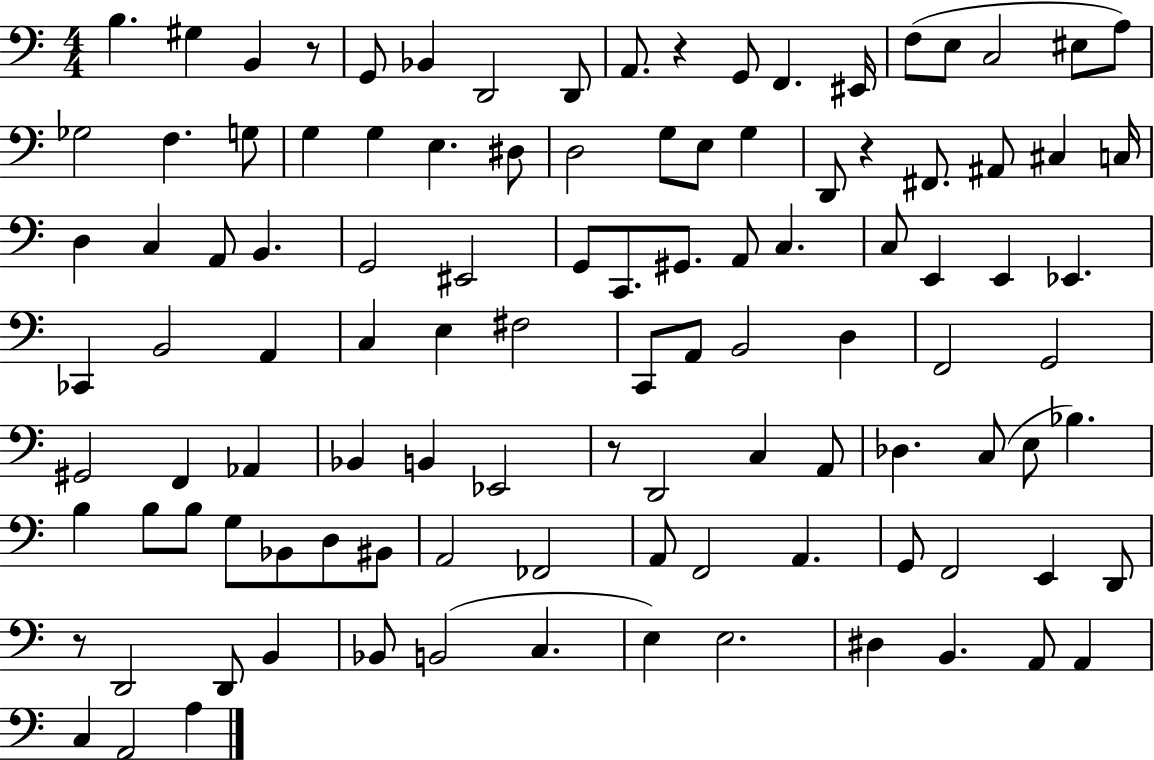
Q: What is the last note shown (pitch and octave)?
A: A3